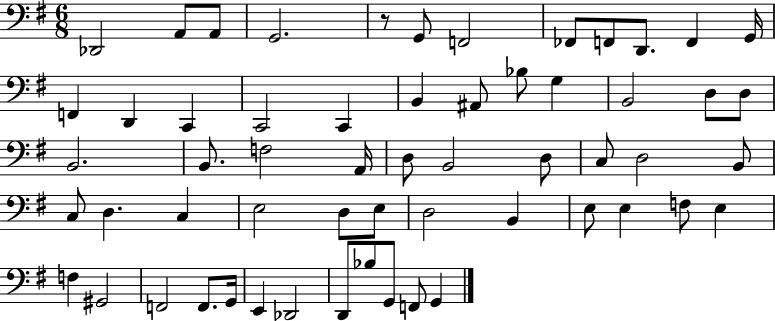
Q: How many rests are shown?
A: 1